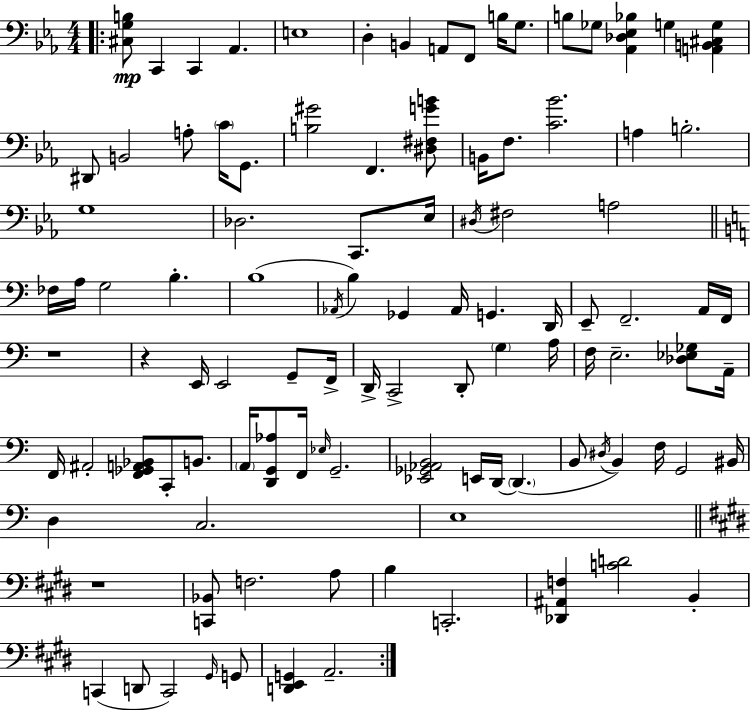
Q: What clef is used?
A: bass